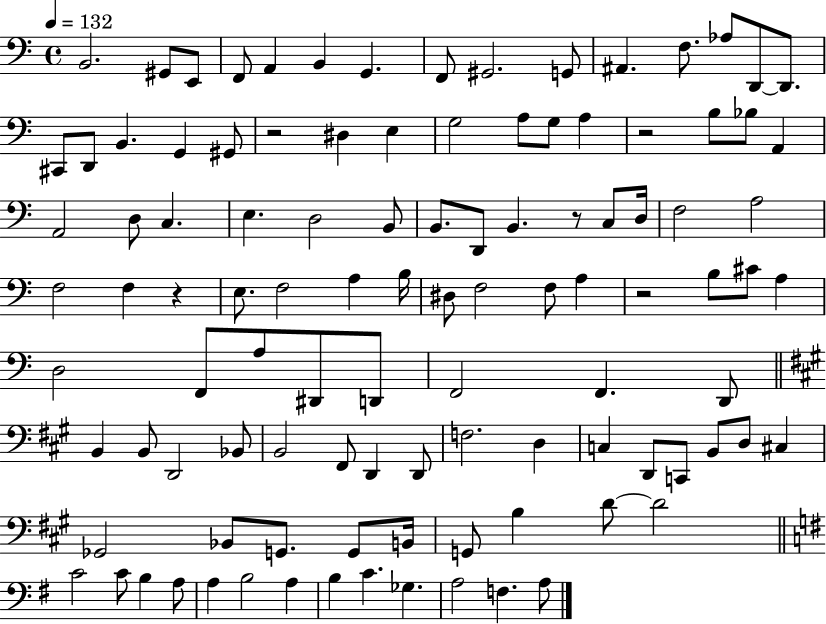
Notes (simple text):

B2/h. G#2/e E2/e F2/e A2/q B2/q G2/q. F2/e G#2/h. G2/e A#2/q. F3/e. Ab3/e D2/e D2/e. C#2/e D2/e B2/q. G2/q G#2/e R/h D#3/q E3/q G3/h A3/e G3/e A3/q R/h B3/e Bb3/e A2/q A2/h D3/e C3/q. E3/q. D3/h B2/e B2/e. D2/e B2/q. R/e C3/e D3/s F3/h A3/h F3/h F3/q R/q E3/e. F3/h A3/q B3/s D#3/e F3/h F3/e A3/q R/h B3/e C#4/e A3/q D3/h F2/e A3/e D#2/e D2/e F2/h F2/q. D2/e B2/q B2/e D2/h Bb2/e B2/h F#2/e D2/q D2/e F3/h. D3/q C3/q D2/e C2/e B2/e D3/e C#3/q Gb2/h Bb2/e G2/e. G2/e B2/s G2/e B3/q D4/e D4/h C4/h C4/e B3/q A3/e A3/q B3/h A3/q B3/q C4/q. Gb3/q. A3/h F3/q. A3/e